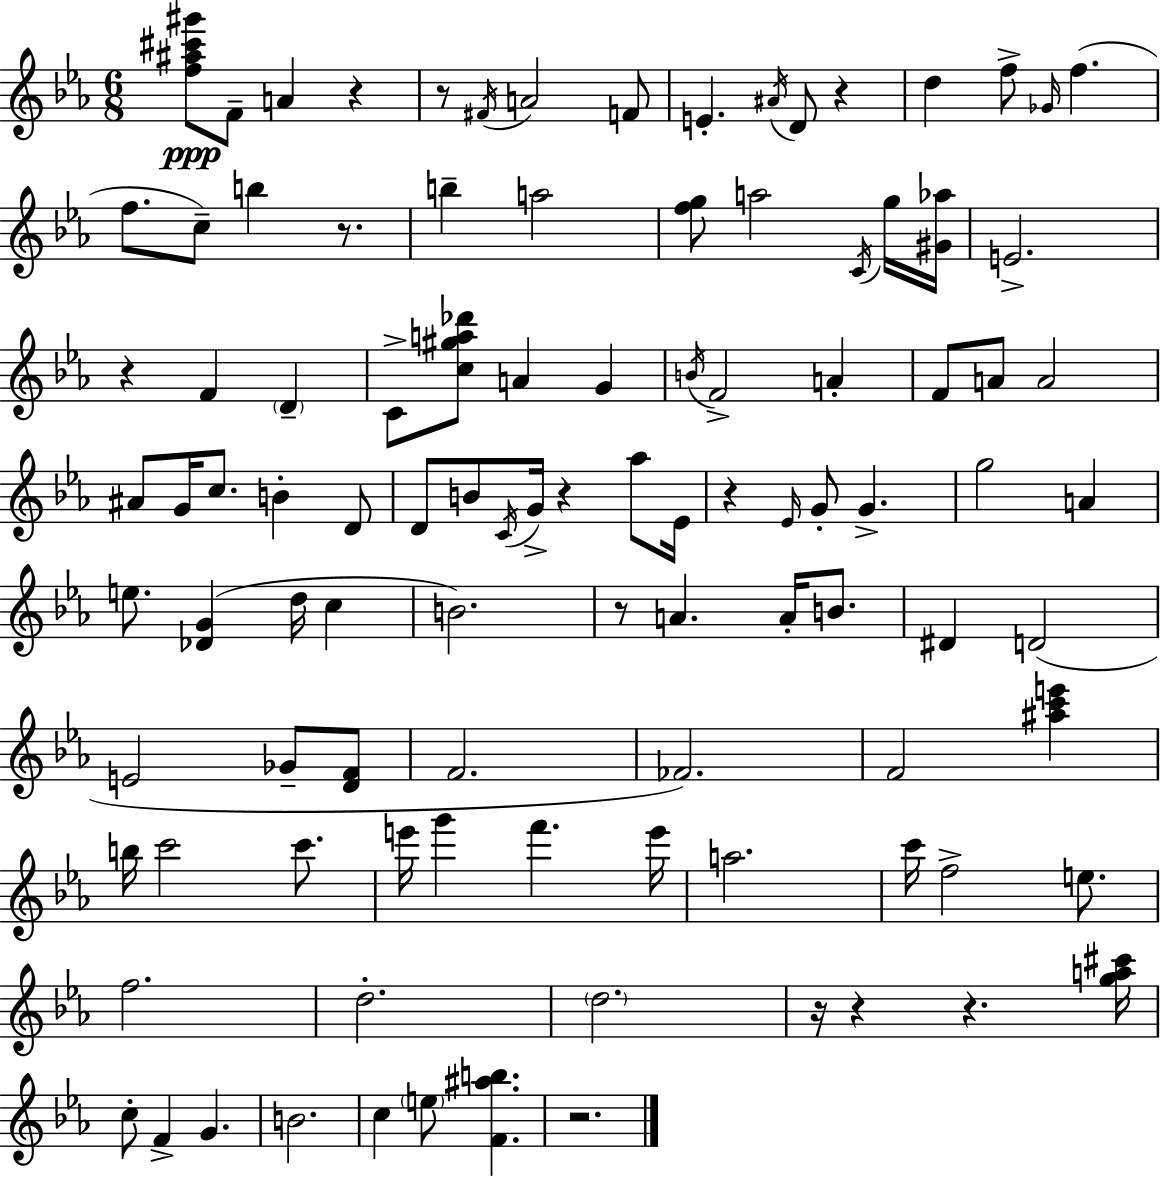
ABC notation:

X:1
T:
M:6/8
L:1/8
K:Cm
!ppp![f^a^c'^g'] !tenuto!F =A2 z2 | z {/^F/2} =A4 =F | .=E3 {/^A/2} D z2 | d2 !accent!f {_G/2} (f3 |
f3/2 !tenuto!c) =b2 z3/2 | !tenuto!=b2 =a4 | [fg] =a4 {/C/2} g/2 [^G_a]/2 | !accent!=E6 |
z2 F2 !tenuto!D2 | !accent!C [c^g=a_d'] =A2 =G2 | {/=B/2} !accent!F4 .=A2 | F =A =A4 |
^A G/2 c3/2 .=B2 D | D =B {/C/2} !accent!G/2 z2 a E/2 | z2 {E/2} .G !accent!G3 | g4 =A2 |
=e3/2 ([_DG]2 =d/2 c2 | =B6) | z =A3 .=A/2 =B3/2 | ^D2 (=D4 |
=E4 !tenuto!_G [DF] | F6 | _F6) | F4 [^ac'=e']2 |
=b/2 c'4 c'3/2 | =e'/2 g'2 f'3 =e'/2 | =a6 | c'/2 !accent!f4 =e3/2 |
f6 | .d6 | d6 | z/2 z2 z3 [g=a^c']/2 |
.c !accent!F2 G3 | =B6 | c2 =e [F^a=b]3 | z6 |]